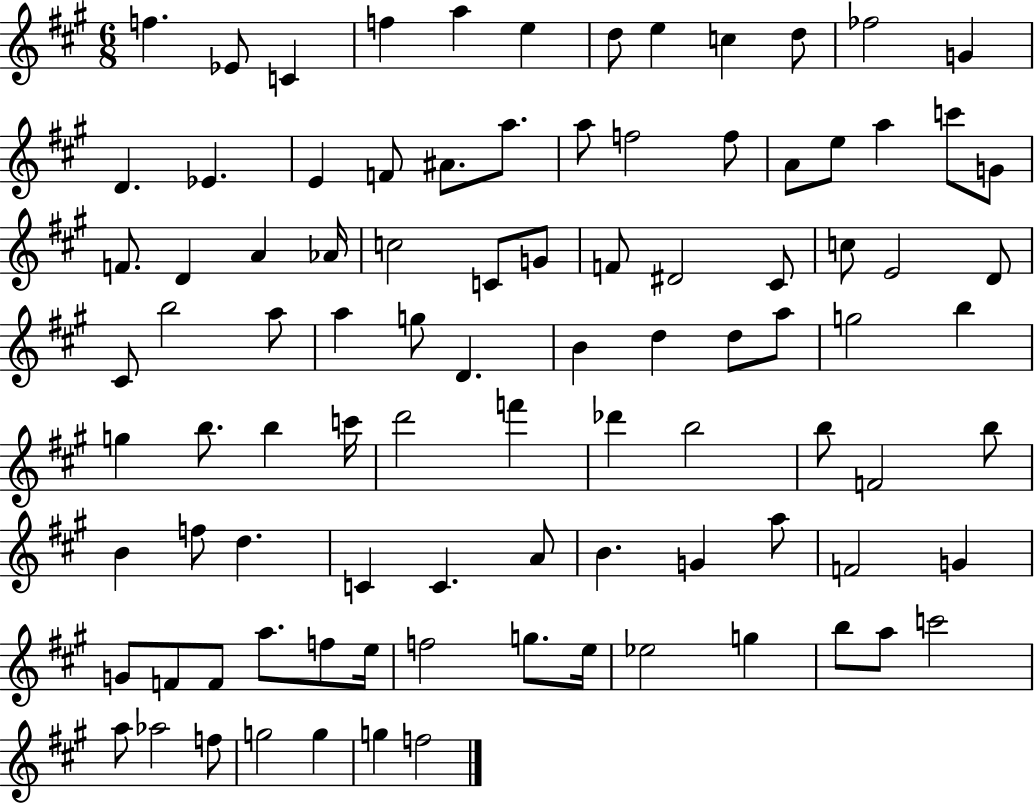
X:1
T:
M:6/8
L:1/8
K:A
=f3 _E =C2 | =f2 a2 e2 | d e2 =c2 d | _f4 =G2 |
D3 _E3 | E2 =F ^A3/2 =a3/2 | a =f4 =f | A e a2 =c' =G |
=F3/2 D2 A2 _A/2 | =c4 =C =G | =F ^D4 C | =c E4 D |
C b4 a | a2 =g D3 | B2 d2 d a | =g4 b2 |
=g2 b3/2 b2 =c'/2 | d'4 =f'2 | _d'2 b4 | b =F4 b |
B2 =f d3 | =C2 =C3 A | B3 =G2 a | =F4 =G2 |
=G =F =F a3/2 =f e/2 | =f4 =g3/2 e/2 | _e4 =g2 | b a =c'4 |
a _a4 =f | =g4 =g2 | =g2 =f4 |]